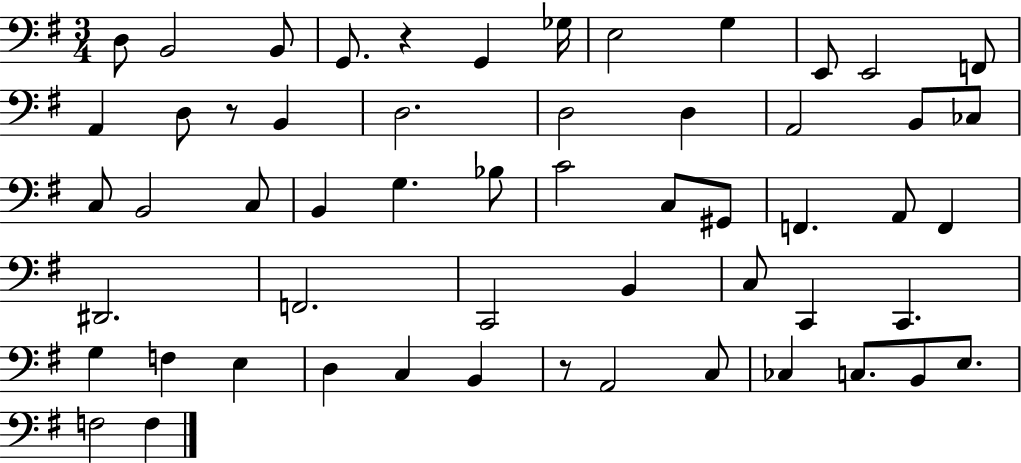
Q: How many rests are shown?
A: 3